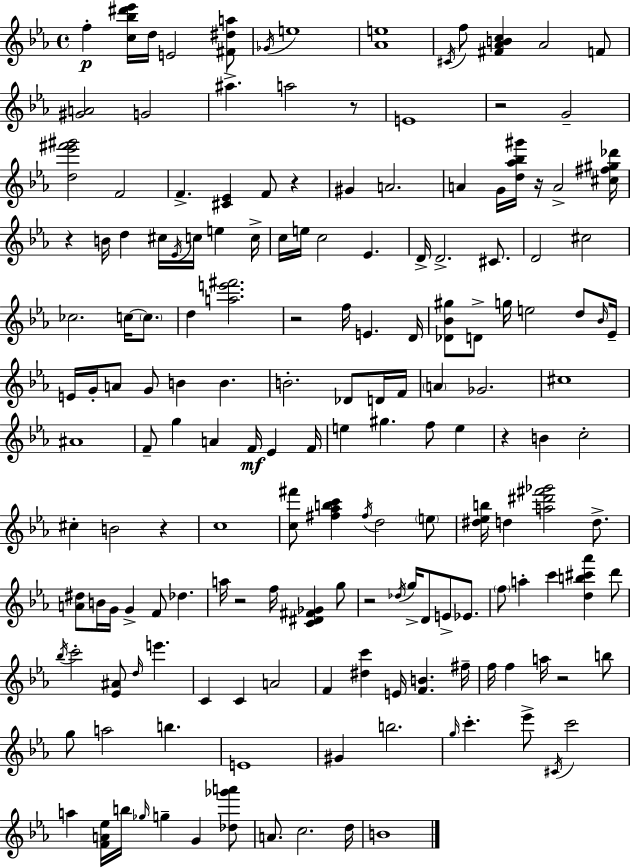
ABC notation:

X:1
T:
M:C
L:1/8
K:Cm
!p!.f2 [cb^d'e']/2 =d/2 =E4 [^F^d=a] | {/_G/2} =e8 | [A=e]8 | {/^C/2} f [^FA=B=c]2 A4 =F |
[^G=A]4 =G4 | !accent!^a3 =a4 z | =E8 | z4 !tenuto!G4 |
[de'^f'^g']4 =F4 | !accent!F3 [^CE]2 F z2 | ^G2 =A6 | =A2 G/2 [d_ab^g']/2 z/2 !accent!=A4 [^c^f^g_d']/2 |
z2 =B/2 d2 ^c/2 {/E/2} =c/2 =e2 !accent!=c/2 | c/2 =e/2 c4 _E3 | !accent!D/2 !accent!D6 ^C3/2 | D4 ^c4 |
_c6 =c/2- =c3/2 | d2 [=a=e'^f']6 | z4 f/2 =E3 D/2 | [_DB^g] !accent!=D =g/2 =e4 =d {B/2} !tenuto!_E/2 |
=E/2 .G/2 =A G =B2 =B3 | .=B6 _D =D/2 F/2 | =A2 _G6 | ^c8 |
^A8 | !tenuto!F g2 =A2 !mf!F/2 E2 F/2 | =e2 ^g3 f =e2 | z2 =B2 .c4 |
.^c2 =B4 z2 | c8 | [c^f'] [^fa=bc']2 {/^f/2} d4 =e | [^de=b]/2 =d2 [=a^d'^f'_g']4 !accent!=d3/2 |
[=A^d] =B/2 G/2 !accent!G2 F _d3 | =a/2 z4 f/2 [C^D^F_G]2 =g | z4 {/_d/2} !accent!g/2 =D !accent!=E _E3/2 | f .=a2 c'2 [d=b^c'_a']2 d' |
{/b/2} .c'4 [E^A] {d/2} =e'3 | C2 C2 =A4 | F2 [^dc']2 =E/2 [F=B]3 !tenuto!^f/2 | f/2 f2 =a/2 z4 =b |
g =a4 =b3 | =E8 | ^G2 =b6 | {g/2} .c'3 !accent!e' {/^C/2} =c'4 |
=a2 [F=Ae]/2 =b/2 {_g/2} !tenuto!=g2 =G2 [_d_g'=a'] | =A3/2 c6 d/2 | =B8 |]